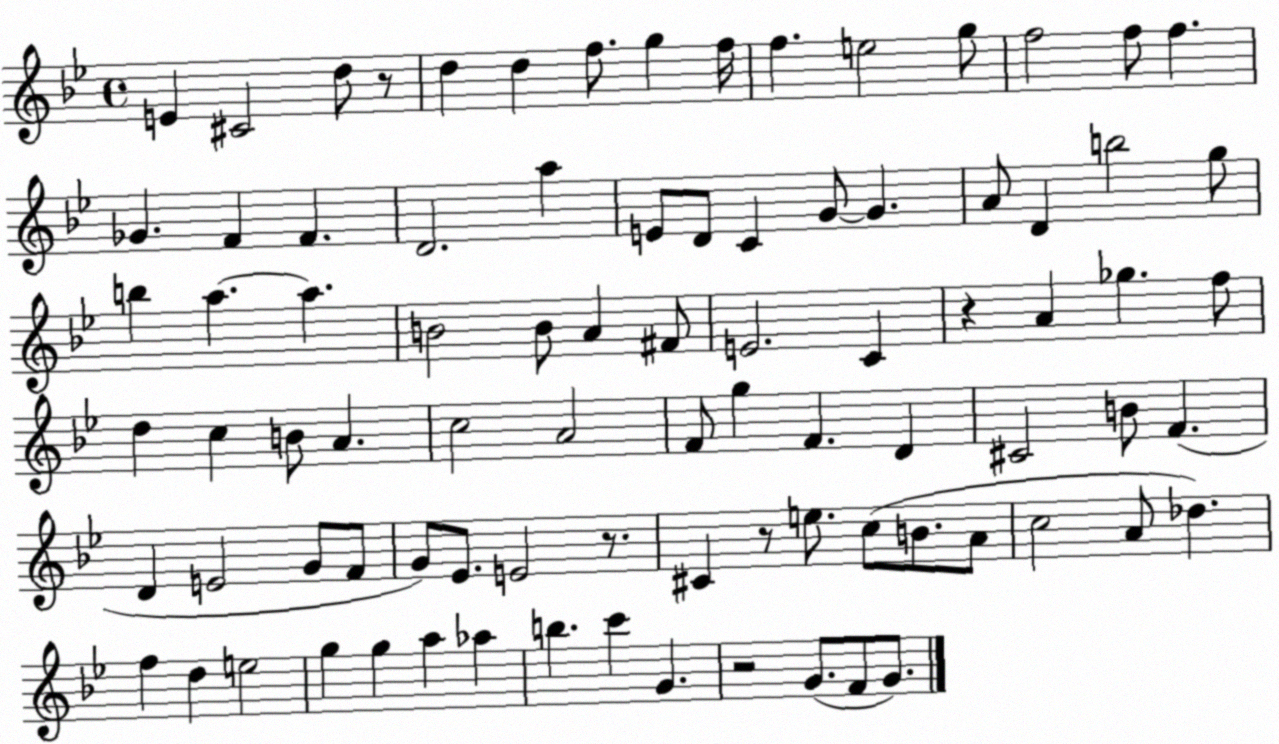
X:1
T:
M:C
L:1/8
K:Bb
=E2 ^C4 d z | d2 d2 f3/2 g2 f/2 | f3 =e4 g | f4 f f3 |
_G3 F2 F3 | D6 a2 | =E D C2 G- G3 | A D2 =b4 g |
=b2 a3- a3 | =B4 =B A2 ^F | =E6 C2 | z2 A2 _g3 f |
d2 c2 =B A3 | c4 A4 | F g2 F3 D2 | ^C4 =B (F3 |
D2 =E4 G F | G) E3/2 =E4 z3/2 | ^C2 z =e3/2 (=c =B3/2 A | c4 A _d3) |
f2 d2 =e4 | g2 g2 a2 _a2 | =b3 c'2 G3 | z4 (G3/2 F G3/2) |]